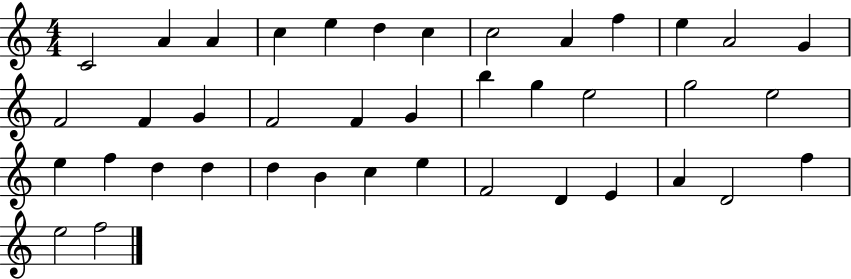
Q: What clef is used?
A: treble